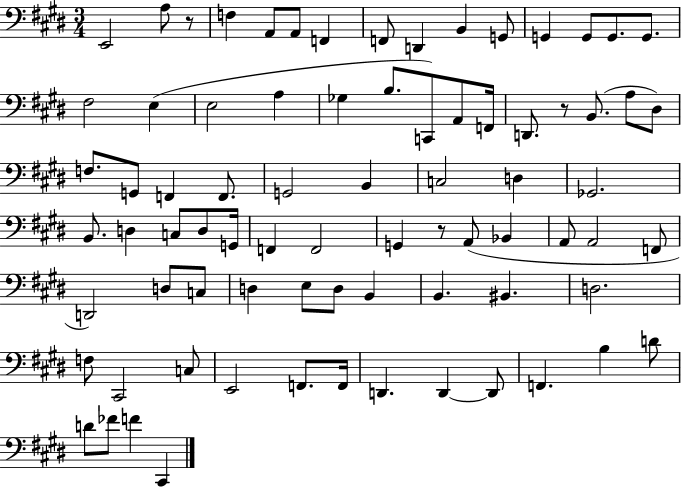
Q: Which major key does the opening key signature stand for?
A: E major